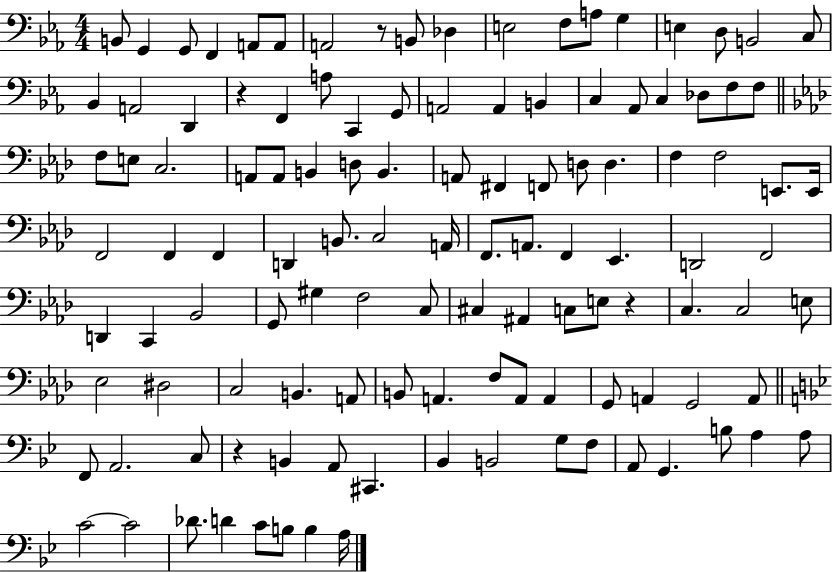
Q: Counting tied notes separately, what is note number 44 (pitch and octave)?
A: F2